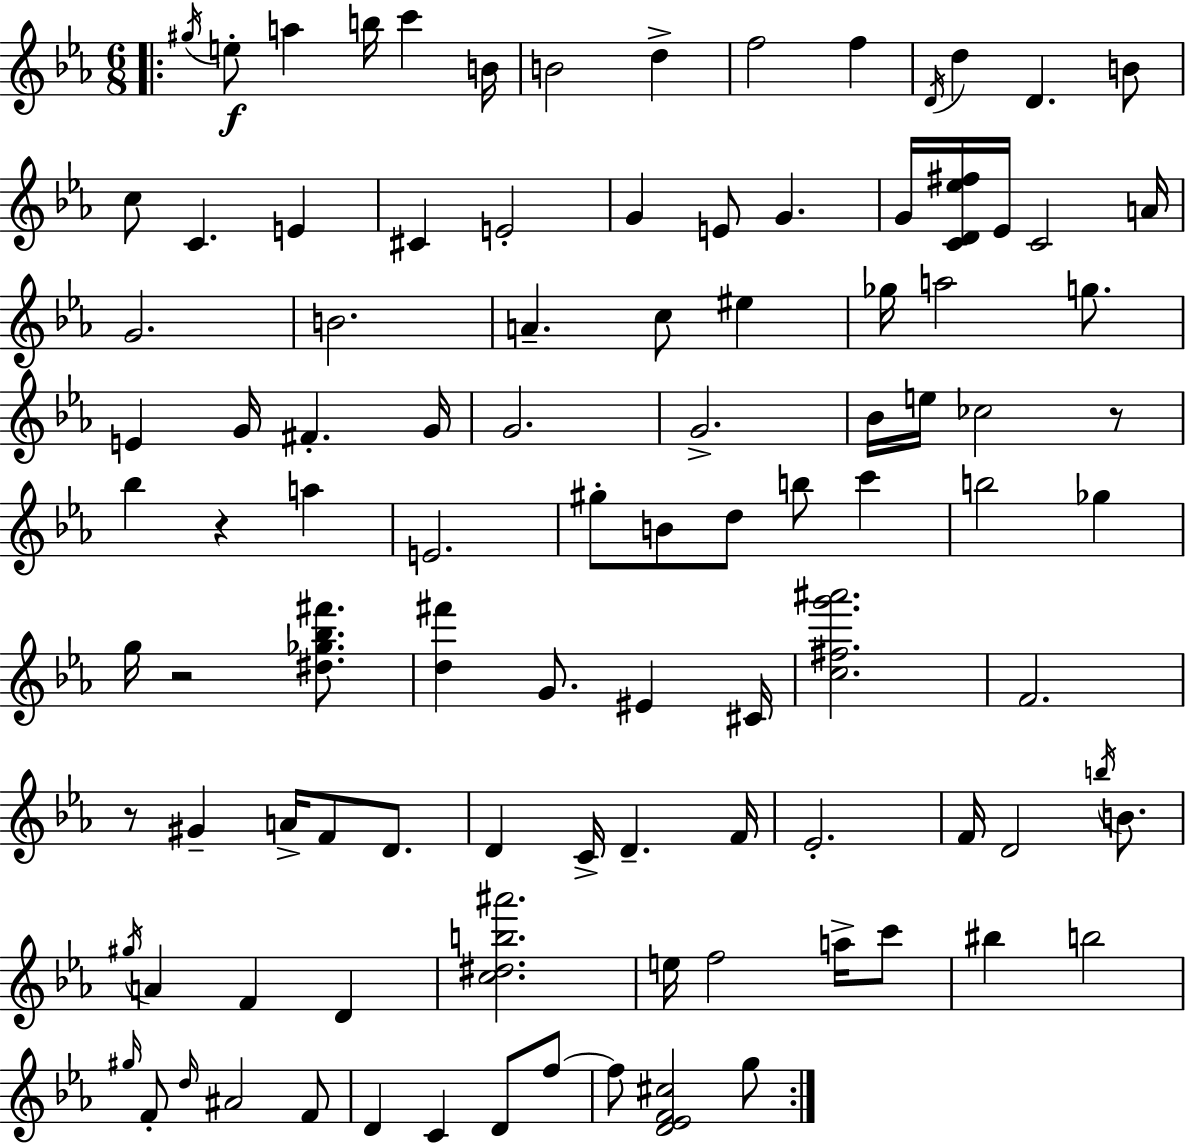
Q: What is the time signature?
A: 6/8